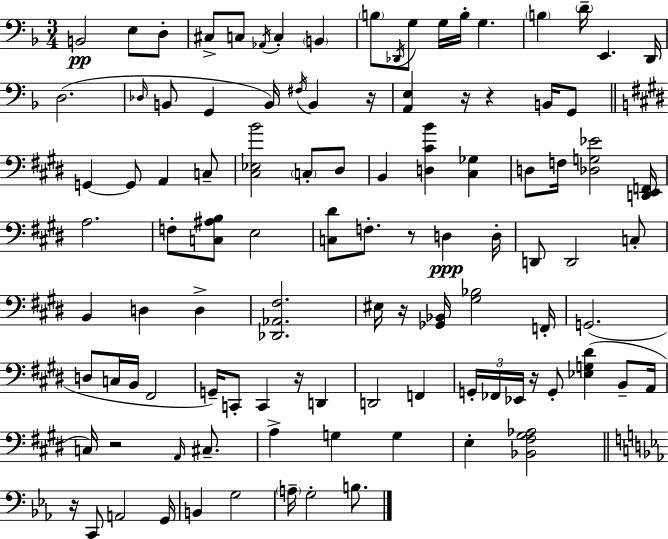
X:1
T:
M:3/4
L:1/8
K:F clef=bass
!pp!=B,,4 E, .D, | !accent!^C, =C, {/_A,,/2} .=C,2 =B,,2 | =B, {/_D,,/2} G, G,/2 .=B,/2 G,3 | =B,2 !tenuto!D/2 E,,3 D,,/2 |
(D,6 | {_D,/2} =B,, G,,2 =B,,/2) {/^F,/2} =B,,2 z/2 | [A,,E,]2 z/2 z2 =B,,/2 G,, ||
K:E clef=bass
=G,,2- =G,, A,,2 !tenuto!=C, | [C,_E,B]4 .=C, D, | B,,2 [=D,CB]2 [C,_G,]2 | =D, =F,/2 [_D,=G,_E]4 [=D,,=E,,=F,,]/2 |
A,6 | .=F, [=C,^A,B,] E,4 | [=C,D] .=F,3/2 z !ppp!=D,2 .=D,/2 | =D,, =D,,4 .=C, |
B,,2 =D,2 !accent!=D,2 | [_D,,_A,,F,]6 | ^E,/2 z/2 [_G,,_B,,]/2 [^G,_B,]4 .=F,,/2 | (=G,,6 |
=D, =C,/2 B,,/2 F,,4 | !tenuto!=G,,/2) .=C,, =C,,2 z/2 =D,,2 | =D,,4 =F,,2 | (3.=G,,/2 _F,,/2 _E,,/2 z/2 .=G,, ([_E,=G,D]2 !tenuto!B,, A,,/2 |
=C,/2) z4 {A,,/2} !tenuto!^C,3/2 | !accent!A,2 =G,2 =G,2 | .E,2 [_B,,F,G,_A,]4 ||
K:Cm clef=bass
z/2 C,, =A,,4 G,,/2 | =B,,2 G,4 | !tenuto!=A,/2 .G,4 =B,3/2 |]